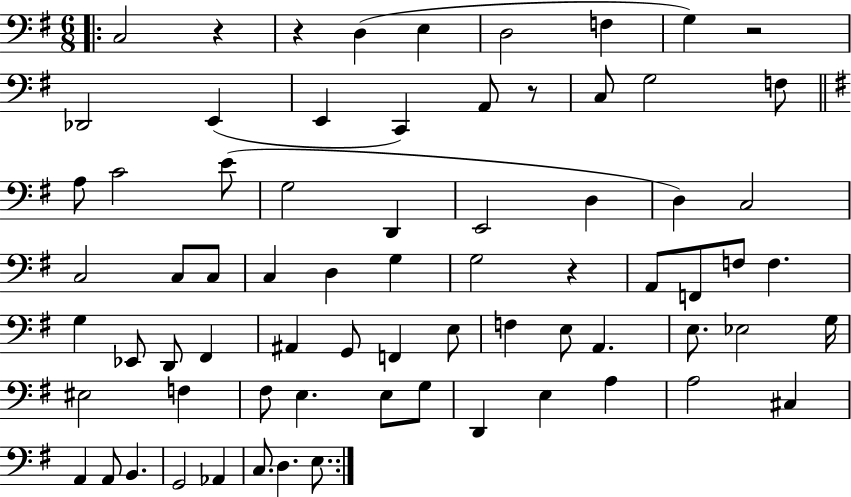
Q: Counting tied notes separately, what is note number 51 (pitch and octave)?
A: F#3